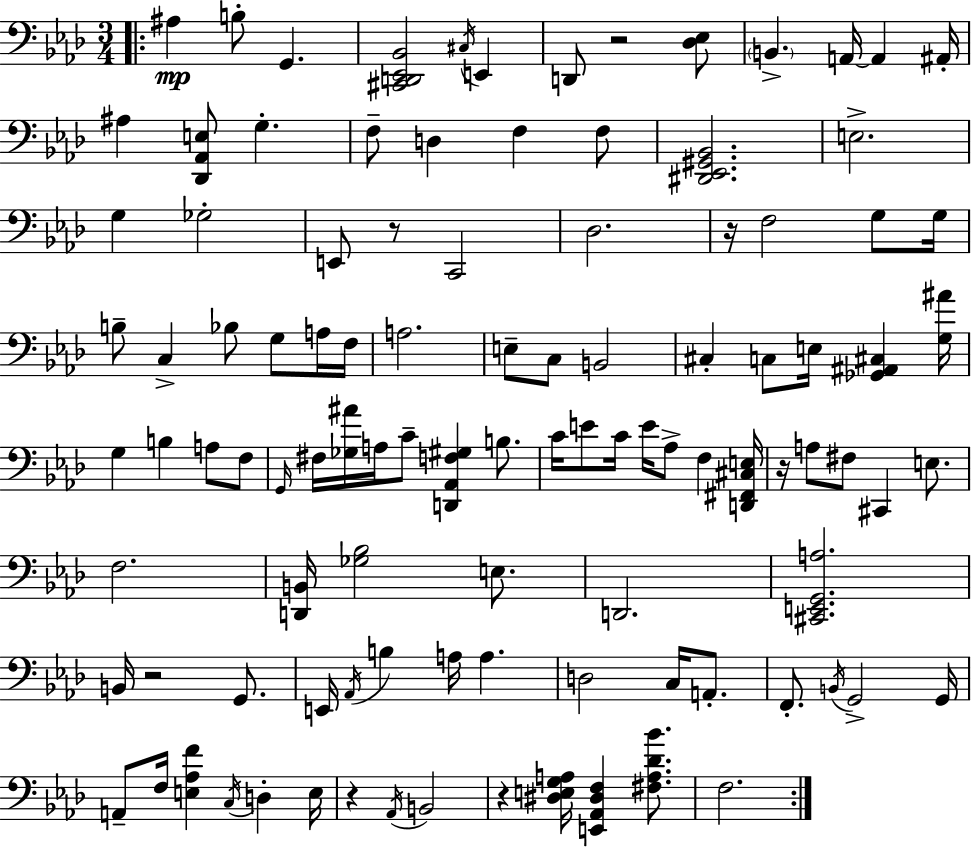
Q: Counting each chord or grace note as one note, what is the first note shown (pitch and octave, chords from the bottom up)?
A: A#3